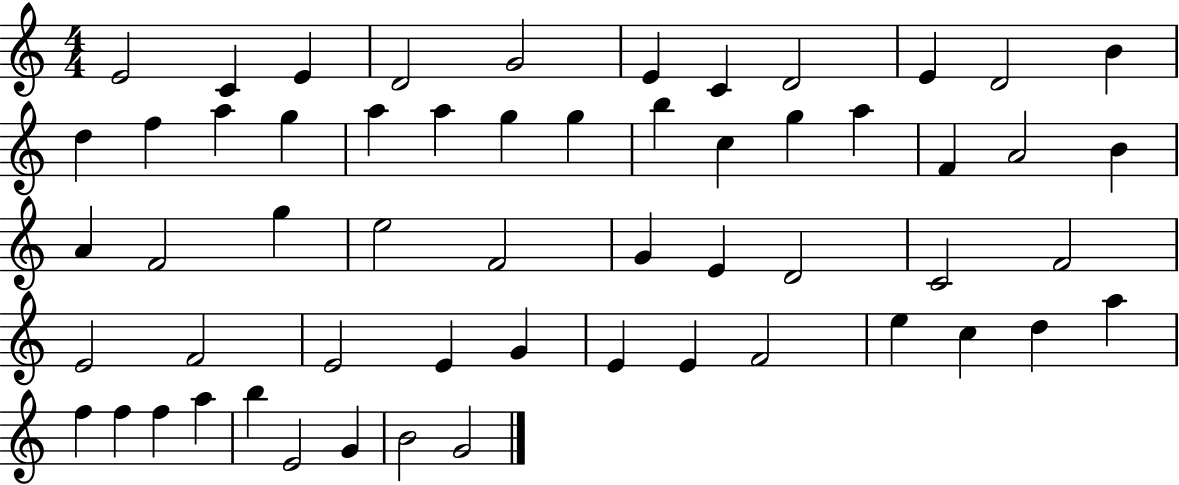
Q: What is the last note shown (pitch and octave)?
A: G4